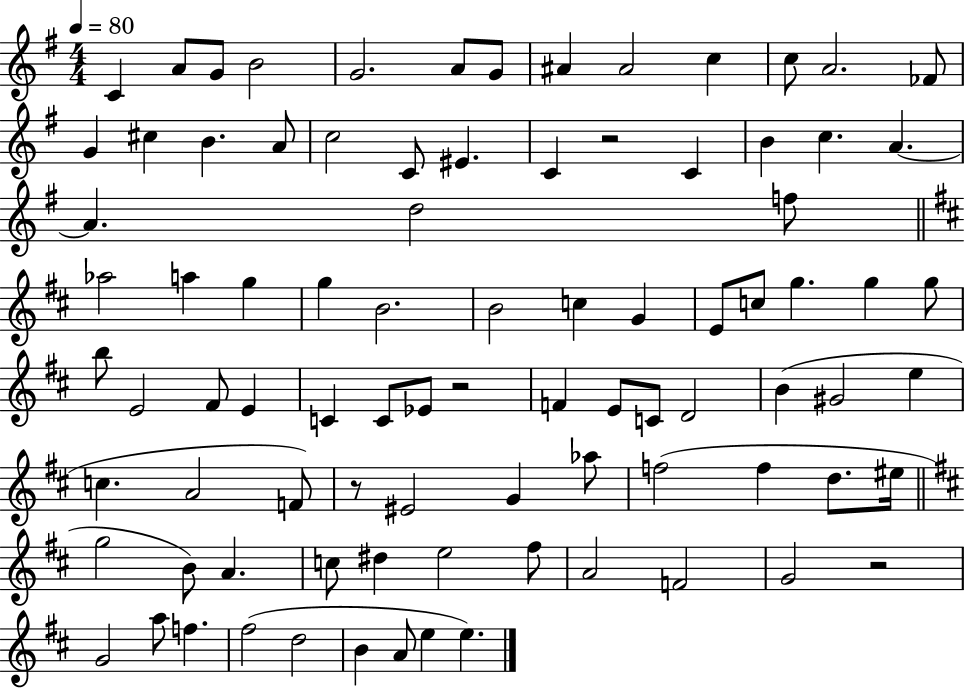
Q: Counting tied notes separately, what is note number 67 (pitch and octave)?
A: B4